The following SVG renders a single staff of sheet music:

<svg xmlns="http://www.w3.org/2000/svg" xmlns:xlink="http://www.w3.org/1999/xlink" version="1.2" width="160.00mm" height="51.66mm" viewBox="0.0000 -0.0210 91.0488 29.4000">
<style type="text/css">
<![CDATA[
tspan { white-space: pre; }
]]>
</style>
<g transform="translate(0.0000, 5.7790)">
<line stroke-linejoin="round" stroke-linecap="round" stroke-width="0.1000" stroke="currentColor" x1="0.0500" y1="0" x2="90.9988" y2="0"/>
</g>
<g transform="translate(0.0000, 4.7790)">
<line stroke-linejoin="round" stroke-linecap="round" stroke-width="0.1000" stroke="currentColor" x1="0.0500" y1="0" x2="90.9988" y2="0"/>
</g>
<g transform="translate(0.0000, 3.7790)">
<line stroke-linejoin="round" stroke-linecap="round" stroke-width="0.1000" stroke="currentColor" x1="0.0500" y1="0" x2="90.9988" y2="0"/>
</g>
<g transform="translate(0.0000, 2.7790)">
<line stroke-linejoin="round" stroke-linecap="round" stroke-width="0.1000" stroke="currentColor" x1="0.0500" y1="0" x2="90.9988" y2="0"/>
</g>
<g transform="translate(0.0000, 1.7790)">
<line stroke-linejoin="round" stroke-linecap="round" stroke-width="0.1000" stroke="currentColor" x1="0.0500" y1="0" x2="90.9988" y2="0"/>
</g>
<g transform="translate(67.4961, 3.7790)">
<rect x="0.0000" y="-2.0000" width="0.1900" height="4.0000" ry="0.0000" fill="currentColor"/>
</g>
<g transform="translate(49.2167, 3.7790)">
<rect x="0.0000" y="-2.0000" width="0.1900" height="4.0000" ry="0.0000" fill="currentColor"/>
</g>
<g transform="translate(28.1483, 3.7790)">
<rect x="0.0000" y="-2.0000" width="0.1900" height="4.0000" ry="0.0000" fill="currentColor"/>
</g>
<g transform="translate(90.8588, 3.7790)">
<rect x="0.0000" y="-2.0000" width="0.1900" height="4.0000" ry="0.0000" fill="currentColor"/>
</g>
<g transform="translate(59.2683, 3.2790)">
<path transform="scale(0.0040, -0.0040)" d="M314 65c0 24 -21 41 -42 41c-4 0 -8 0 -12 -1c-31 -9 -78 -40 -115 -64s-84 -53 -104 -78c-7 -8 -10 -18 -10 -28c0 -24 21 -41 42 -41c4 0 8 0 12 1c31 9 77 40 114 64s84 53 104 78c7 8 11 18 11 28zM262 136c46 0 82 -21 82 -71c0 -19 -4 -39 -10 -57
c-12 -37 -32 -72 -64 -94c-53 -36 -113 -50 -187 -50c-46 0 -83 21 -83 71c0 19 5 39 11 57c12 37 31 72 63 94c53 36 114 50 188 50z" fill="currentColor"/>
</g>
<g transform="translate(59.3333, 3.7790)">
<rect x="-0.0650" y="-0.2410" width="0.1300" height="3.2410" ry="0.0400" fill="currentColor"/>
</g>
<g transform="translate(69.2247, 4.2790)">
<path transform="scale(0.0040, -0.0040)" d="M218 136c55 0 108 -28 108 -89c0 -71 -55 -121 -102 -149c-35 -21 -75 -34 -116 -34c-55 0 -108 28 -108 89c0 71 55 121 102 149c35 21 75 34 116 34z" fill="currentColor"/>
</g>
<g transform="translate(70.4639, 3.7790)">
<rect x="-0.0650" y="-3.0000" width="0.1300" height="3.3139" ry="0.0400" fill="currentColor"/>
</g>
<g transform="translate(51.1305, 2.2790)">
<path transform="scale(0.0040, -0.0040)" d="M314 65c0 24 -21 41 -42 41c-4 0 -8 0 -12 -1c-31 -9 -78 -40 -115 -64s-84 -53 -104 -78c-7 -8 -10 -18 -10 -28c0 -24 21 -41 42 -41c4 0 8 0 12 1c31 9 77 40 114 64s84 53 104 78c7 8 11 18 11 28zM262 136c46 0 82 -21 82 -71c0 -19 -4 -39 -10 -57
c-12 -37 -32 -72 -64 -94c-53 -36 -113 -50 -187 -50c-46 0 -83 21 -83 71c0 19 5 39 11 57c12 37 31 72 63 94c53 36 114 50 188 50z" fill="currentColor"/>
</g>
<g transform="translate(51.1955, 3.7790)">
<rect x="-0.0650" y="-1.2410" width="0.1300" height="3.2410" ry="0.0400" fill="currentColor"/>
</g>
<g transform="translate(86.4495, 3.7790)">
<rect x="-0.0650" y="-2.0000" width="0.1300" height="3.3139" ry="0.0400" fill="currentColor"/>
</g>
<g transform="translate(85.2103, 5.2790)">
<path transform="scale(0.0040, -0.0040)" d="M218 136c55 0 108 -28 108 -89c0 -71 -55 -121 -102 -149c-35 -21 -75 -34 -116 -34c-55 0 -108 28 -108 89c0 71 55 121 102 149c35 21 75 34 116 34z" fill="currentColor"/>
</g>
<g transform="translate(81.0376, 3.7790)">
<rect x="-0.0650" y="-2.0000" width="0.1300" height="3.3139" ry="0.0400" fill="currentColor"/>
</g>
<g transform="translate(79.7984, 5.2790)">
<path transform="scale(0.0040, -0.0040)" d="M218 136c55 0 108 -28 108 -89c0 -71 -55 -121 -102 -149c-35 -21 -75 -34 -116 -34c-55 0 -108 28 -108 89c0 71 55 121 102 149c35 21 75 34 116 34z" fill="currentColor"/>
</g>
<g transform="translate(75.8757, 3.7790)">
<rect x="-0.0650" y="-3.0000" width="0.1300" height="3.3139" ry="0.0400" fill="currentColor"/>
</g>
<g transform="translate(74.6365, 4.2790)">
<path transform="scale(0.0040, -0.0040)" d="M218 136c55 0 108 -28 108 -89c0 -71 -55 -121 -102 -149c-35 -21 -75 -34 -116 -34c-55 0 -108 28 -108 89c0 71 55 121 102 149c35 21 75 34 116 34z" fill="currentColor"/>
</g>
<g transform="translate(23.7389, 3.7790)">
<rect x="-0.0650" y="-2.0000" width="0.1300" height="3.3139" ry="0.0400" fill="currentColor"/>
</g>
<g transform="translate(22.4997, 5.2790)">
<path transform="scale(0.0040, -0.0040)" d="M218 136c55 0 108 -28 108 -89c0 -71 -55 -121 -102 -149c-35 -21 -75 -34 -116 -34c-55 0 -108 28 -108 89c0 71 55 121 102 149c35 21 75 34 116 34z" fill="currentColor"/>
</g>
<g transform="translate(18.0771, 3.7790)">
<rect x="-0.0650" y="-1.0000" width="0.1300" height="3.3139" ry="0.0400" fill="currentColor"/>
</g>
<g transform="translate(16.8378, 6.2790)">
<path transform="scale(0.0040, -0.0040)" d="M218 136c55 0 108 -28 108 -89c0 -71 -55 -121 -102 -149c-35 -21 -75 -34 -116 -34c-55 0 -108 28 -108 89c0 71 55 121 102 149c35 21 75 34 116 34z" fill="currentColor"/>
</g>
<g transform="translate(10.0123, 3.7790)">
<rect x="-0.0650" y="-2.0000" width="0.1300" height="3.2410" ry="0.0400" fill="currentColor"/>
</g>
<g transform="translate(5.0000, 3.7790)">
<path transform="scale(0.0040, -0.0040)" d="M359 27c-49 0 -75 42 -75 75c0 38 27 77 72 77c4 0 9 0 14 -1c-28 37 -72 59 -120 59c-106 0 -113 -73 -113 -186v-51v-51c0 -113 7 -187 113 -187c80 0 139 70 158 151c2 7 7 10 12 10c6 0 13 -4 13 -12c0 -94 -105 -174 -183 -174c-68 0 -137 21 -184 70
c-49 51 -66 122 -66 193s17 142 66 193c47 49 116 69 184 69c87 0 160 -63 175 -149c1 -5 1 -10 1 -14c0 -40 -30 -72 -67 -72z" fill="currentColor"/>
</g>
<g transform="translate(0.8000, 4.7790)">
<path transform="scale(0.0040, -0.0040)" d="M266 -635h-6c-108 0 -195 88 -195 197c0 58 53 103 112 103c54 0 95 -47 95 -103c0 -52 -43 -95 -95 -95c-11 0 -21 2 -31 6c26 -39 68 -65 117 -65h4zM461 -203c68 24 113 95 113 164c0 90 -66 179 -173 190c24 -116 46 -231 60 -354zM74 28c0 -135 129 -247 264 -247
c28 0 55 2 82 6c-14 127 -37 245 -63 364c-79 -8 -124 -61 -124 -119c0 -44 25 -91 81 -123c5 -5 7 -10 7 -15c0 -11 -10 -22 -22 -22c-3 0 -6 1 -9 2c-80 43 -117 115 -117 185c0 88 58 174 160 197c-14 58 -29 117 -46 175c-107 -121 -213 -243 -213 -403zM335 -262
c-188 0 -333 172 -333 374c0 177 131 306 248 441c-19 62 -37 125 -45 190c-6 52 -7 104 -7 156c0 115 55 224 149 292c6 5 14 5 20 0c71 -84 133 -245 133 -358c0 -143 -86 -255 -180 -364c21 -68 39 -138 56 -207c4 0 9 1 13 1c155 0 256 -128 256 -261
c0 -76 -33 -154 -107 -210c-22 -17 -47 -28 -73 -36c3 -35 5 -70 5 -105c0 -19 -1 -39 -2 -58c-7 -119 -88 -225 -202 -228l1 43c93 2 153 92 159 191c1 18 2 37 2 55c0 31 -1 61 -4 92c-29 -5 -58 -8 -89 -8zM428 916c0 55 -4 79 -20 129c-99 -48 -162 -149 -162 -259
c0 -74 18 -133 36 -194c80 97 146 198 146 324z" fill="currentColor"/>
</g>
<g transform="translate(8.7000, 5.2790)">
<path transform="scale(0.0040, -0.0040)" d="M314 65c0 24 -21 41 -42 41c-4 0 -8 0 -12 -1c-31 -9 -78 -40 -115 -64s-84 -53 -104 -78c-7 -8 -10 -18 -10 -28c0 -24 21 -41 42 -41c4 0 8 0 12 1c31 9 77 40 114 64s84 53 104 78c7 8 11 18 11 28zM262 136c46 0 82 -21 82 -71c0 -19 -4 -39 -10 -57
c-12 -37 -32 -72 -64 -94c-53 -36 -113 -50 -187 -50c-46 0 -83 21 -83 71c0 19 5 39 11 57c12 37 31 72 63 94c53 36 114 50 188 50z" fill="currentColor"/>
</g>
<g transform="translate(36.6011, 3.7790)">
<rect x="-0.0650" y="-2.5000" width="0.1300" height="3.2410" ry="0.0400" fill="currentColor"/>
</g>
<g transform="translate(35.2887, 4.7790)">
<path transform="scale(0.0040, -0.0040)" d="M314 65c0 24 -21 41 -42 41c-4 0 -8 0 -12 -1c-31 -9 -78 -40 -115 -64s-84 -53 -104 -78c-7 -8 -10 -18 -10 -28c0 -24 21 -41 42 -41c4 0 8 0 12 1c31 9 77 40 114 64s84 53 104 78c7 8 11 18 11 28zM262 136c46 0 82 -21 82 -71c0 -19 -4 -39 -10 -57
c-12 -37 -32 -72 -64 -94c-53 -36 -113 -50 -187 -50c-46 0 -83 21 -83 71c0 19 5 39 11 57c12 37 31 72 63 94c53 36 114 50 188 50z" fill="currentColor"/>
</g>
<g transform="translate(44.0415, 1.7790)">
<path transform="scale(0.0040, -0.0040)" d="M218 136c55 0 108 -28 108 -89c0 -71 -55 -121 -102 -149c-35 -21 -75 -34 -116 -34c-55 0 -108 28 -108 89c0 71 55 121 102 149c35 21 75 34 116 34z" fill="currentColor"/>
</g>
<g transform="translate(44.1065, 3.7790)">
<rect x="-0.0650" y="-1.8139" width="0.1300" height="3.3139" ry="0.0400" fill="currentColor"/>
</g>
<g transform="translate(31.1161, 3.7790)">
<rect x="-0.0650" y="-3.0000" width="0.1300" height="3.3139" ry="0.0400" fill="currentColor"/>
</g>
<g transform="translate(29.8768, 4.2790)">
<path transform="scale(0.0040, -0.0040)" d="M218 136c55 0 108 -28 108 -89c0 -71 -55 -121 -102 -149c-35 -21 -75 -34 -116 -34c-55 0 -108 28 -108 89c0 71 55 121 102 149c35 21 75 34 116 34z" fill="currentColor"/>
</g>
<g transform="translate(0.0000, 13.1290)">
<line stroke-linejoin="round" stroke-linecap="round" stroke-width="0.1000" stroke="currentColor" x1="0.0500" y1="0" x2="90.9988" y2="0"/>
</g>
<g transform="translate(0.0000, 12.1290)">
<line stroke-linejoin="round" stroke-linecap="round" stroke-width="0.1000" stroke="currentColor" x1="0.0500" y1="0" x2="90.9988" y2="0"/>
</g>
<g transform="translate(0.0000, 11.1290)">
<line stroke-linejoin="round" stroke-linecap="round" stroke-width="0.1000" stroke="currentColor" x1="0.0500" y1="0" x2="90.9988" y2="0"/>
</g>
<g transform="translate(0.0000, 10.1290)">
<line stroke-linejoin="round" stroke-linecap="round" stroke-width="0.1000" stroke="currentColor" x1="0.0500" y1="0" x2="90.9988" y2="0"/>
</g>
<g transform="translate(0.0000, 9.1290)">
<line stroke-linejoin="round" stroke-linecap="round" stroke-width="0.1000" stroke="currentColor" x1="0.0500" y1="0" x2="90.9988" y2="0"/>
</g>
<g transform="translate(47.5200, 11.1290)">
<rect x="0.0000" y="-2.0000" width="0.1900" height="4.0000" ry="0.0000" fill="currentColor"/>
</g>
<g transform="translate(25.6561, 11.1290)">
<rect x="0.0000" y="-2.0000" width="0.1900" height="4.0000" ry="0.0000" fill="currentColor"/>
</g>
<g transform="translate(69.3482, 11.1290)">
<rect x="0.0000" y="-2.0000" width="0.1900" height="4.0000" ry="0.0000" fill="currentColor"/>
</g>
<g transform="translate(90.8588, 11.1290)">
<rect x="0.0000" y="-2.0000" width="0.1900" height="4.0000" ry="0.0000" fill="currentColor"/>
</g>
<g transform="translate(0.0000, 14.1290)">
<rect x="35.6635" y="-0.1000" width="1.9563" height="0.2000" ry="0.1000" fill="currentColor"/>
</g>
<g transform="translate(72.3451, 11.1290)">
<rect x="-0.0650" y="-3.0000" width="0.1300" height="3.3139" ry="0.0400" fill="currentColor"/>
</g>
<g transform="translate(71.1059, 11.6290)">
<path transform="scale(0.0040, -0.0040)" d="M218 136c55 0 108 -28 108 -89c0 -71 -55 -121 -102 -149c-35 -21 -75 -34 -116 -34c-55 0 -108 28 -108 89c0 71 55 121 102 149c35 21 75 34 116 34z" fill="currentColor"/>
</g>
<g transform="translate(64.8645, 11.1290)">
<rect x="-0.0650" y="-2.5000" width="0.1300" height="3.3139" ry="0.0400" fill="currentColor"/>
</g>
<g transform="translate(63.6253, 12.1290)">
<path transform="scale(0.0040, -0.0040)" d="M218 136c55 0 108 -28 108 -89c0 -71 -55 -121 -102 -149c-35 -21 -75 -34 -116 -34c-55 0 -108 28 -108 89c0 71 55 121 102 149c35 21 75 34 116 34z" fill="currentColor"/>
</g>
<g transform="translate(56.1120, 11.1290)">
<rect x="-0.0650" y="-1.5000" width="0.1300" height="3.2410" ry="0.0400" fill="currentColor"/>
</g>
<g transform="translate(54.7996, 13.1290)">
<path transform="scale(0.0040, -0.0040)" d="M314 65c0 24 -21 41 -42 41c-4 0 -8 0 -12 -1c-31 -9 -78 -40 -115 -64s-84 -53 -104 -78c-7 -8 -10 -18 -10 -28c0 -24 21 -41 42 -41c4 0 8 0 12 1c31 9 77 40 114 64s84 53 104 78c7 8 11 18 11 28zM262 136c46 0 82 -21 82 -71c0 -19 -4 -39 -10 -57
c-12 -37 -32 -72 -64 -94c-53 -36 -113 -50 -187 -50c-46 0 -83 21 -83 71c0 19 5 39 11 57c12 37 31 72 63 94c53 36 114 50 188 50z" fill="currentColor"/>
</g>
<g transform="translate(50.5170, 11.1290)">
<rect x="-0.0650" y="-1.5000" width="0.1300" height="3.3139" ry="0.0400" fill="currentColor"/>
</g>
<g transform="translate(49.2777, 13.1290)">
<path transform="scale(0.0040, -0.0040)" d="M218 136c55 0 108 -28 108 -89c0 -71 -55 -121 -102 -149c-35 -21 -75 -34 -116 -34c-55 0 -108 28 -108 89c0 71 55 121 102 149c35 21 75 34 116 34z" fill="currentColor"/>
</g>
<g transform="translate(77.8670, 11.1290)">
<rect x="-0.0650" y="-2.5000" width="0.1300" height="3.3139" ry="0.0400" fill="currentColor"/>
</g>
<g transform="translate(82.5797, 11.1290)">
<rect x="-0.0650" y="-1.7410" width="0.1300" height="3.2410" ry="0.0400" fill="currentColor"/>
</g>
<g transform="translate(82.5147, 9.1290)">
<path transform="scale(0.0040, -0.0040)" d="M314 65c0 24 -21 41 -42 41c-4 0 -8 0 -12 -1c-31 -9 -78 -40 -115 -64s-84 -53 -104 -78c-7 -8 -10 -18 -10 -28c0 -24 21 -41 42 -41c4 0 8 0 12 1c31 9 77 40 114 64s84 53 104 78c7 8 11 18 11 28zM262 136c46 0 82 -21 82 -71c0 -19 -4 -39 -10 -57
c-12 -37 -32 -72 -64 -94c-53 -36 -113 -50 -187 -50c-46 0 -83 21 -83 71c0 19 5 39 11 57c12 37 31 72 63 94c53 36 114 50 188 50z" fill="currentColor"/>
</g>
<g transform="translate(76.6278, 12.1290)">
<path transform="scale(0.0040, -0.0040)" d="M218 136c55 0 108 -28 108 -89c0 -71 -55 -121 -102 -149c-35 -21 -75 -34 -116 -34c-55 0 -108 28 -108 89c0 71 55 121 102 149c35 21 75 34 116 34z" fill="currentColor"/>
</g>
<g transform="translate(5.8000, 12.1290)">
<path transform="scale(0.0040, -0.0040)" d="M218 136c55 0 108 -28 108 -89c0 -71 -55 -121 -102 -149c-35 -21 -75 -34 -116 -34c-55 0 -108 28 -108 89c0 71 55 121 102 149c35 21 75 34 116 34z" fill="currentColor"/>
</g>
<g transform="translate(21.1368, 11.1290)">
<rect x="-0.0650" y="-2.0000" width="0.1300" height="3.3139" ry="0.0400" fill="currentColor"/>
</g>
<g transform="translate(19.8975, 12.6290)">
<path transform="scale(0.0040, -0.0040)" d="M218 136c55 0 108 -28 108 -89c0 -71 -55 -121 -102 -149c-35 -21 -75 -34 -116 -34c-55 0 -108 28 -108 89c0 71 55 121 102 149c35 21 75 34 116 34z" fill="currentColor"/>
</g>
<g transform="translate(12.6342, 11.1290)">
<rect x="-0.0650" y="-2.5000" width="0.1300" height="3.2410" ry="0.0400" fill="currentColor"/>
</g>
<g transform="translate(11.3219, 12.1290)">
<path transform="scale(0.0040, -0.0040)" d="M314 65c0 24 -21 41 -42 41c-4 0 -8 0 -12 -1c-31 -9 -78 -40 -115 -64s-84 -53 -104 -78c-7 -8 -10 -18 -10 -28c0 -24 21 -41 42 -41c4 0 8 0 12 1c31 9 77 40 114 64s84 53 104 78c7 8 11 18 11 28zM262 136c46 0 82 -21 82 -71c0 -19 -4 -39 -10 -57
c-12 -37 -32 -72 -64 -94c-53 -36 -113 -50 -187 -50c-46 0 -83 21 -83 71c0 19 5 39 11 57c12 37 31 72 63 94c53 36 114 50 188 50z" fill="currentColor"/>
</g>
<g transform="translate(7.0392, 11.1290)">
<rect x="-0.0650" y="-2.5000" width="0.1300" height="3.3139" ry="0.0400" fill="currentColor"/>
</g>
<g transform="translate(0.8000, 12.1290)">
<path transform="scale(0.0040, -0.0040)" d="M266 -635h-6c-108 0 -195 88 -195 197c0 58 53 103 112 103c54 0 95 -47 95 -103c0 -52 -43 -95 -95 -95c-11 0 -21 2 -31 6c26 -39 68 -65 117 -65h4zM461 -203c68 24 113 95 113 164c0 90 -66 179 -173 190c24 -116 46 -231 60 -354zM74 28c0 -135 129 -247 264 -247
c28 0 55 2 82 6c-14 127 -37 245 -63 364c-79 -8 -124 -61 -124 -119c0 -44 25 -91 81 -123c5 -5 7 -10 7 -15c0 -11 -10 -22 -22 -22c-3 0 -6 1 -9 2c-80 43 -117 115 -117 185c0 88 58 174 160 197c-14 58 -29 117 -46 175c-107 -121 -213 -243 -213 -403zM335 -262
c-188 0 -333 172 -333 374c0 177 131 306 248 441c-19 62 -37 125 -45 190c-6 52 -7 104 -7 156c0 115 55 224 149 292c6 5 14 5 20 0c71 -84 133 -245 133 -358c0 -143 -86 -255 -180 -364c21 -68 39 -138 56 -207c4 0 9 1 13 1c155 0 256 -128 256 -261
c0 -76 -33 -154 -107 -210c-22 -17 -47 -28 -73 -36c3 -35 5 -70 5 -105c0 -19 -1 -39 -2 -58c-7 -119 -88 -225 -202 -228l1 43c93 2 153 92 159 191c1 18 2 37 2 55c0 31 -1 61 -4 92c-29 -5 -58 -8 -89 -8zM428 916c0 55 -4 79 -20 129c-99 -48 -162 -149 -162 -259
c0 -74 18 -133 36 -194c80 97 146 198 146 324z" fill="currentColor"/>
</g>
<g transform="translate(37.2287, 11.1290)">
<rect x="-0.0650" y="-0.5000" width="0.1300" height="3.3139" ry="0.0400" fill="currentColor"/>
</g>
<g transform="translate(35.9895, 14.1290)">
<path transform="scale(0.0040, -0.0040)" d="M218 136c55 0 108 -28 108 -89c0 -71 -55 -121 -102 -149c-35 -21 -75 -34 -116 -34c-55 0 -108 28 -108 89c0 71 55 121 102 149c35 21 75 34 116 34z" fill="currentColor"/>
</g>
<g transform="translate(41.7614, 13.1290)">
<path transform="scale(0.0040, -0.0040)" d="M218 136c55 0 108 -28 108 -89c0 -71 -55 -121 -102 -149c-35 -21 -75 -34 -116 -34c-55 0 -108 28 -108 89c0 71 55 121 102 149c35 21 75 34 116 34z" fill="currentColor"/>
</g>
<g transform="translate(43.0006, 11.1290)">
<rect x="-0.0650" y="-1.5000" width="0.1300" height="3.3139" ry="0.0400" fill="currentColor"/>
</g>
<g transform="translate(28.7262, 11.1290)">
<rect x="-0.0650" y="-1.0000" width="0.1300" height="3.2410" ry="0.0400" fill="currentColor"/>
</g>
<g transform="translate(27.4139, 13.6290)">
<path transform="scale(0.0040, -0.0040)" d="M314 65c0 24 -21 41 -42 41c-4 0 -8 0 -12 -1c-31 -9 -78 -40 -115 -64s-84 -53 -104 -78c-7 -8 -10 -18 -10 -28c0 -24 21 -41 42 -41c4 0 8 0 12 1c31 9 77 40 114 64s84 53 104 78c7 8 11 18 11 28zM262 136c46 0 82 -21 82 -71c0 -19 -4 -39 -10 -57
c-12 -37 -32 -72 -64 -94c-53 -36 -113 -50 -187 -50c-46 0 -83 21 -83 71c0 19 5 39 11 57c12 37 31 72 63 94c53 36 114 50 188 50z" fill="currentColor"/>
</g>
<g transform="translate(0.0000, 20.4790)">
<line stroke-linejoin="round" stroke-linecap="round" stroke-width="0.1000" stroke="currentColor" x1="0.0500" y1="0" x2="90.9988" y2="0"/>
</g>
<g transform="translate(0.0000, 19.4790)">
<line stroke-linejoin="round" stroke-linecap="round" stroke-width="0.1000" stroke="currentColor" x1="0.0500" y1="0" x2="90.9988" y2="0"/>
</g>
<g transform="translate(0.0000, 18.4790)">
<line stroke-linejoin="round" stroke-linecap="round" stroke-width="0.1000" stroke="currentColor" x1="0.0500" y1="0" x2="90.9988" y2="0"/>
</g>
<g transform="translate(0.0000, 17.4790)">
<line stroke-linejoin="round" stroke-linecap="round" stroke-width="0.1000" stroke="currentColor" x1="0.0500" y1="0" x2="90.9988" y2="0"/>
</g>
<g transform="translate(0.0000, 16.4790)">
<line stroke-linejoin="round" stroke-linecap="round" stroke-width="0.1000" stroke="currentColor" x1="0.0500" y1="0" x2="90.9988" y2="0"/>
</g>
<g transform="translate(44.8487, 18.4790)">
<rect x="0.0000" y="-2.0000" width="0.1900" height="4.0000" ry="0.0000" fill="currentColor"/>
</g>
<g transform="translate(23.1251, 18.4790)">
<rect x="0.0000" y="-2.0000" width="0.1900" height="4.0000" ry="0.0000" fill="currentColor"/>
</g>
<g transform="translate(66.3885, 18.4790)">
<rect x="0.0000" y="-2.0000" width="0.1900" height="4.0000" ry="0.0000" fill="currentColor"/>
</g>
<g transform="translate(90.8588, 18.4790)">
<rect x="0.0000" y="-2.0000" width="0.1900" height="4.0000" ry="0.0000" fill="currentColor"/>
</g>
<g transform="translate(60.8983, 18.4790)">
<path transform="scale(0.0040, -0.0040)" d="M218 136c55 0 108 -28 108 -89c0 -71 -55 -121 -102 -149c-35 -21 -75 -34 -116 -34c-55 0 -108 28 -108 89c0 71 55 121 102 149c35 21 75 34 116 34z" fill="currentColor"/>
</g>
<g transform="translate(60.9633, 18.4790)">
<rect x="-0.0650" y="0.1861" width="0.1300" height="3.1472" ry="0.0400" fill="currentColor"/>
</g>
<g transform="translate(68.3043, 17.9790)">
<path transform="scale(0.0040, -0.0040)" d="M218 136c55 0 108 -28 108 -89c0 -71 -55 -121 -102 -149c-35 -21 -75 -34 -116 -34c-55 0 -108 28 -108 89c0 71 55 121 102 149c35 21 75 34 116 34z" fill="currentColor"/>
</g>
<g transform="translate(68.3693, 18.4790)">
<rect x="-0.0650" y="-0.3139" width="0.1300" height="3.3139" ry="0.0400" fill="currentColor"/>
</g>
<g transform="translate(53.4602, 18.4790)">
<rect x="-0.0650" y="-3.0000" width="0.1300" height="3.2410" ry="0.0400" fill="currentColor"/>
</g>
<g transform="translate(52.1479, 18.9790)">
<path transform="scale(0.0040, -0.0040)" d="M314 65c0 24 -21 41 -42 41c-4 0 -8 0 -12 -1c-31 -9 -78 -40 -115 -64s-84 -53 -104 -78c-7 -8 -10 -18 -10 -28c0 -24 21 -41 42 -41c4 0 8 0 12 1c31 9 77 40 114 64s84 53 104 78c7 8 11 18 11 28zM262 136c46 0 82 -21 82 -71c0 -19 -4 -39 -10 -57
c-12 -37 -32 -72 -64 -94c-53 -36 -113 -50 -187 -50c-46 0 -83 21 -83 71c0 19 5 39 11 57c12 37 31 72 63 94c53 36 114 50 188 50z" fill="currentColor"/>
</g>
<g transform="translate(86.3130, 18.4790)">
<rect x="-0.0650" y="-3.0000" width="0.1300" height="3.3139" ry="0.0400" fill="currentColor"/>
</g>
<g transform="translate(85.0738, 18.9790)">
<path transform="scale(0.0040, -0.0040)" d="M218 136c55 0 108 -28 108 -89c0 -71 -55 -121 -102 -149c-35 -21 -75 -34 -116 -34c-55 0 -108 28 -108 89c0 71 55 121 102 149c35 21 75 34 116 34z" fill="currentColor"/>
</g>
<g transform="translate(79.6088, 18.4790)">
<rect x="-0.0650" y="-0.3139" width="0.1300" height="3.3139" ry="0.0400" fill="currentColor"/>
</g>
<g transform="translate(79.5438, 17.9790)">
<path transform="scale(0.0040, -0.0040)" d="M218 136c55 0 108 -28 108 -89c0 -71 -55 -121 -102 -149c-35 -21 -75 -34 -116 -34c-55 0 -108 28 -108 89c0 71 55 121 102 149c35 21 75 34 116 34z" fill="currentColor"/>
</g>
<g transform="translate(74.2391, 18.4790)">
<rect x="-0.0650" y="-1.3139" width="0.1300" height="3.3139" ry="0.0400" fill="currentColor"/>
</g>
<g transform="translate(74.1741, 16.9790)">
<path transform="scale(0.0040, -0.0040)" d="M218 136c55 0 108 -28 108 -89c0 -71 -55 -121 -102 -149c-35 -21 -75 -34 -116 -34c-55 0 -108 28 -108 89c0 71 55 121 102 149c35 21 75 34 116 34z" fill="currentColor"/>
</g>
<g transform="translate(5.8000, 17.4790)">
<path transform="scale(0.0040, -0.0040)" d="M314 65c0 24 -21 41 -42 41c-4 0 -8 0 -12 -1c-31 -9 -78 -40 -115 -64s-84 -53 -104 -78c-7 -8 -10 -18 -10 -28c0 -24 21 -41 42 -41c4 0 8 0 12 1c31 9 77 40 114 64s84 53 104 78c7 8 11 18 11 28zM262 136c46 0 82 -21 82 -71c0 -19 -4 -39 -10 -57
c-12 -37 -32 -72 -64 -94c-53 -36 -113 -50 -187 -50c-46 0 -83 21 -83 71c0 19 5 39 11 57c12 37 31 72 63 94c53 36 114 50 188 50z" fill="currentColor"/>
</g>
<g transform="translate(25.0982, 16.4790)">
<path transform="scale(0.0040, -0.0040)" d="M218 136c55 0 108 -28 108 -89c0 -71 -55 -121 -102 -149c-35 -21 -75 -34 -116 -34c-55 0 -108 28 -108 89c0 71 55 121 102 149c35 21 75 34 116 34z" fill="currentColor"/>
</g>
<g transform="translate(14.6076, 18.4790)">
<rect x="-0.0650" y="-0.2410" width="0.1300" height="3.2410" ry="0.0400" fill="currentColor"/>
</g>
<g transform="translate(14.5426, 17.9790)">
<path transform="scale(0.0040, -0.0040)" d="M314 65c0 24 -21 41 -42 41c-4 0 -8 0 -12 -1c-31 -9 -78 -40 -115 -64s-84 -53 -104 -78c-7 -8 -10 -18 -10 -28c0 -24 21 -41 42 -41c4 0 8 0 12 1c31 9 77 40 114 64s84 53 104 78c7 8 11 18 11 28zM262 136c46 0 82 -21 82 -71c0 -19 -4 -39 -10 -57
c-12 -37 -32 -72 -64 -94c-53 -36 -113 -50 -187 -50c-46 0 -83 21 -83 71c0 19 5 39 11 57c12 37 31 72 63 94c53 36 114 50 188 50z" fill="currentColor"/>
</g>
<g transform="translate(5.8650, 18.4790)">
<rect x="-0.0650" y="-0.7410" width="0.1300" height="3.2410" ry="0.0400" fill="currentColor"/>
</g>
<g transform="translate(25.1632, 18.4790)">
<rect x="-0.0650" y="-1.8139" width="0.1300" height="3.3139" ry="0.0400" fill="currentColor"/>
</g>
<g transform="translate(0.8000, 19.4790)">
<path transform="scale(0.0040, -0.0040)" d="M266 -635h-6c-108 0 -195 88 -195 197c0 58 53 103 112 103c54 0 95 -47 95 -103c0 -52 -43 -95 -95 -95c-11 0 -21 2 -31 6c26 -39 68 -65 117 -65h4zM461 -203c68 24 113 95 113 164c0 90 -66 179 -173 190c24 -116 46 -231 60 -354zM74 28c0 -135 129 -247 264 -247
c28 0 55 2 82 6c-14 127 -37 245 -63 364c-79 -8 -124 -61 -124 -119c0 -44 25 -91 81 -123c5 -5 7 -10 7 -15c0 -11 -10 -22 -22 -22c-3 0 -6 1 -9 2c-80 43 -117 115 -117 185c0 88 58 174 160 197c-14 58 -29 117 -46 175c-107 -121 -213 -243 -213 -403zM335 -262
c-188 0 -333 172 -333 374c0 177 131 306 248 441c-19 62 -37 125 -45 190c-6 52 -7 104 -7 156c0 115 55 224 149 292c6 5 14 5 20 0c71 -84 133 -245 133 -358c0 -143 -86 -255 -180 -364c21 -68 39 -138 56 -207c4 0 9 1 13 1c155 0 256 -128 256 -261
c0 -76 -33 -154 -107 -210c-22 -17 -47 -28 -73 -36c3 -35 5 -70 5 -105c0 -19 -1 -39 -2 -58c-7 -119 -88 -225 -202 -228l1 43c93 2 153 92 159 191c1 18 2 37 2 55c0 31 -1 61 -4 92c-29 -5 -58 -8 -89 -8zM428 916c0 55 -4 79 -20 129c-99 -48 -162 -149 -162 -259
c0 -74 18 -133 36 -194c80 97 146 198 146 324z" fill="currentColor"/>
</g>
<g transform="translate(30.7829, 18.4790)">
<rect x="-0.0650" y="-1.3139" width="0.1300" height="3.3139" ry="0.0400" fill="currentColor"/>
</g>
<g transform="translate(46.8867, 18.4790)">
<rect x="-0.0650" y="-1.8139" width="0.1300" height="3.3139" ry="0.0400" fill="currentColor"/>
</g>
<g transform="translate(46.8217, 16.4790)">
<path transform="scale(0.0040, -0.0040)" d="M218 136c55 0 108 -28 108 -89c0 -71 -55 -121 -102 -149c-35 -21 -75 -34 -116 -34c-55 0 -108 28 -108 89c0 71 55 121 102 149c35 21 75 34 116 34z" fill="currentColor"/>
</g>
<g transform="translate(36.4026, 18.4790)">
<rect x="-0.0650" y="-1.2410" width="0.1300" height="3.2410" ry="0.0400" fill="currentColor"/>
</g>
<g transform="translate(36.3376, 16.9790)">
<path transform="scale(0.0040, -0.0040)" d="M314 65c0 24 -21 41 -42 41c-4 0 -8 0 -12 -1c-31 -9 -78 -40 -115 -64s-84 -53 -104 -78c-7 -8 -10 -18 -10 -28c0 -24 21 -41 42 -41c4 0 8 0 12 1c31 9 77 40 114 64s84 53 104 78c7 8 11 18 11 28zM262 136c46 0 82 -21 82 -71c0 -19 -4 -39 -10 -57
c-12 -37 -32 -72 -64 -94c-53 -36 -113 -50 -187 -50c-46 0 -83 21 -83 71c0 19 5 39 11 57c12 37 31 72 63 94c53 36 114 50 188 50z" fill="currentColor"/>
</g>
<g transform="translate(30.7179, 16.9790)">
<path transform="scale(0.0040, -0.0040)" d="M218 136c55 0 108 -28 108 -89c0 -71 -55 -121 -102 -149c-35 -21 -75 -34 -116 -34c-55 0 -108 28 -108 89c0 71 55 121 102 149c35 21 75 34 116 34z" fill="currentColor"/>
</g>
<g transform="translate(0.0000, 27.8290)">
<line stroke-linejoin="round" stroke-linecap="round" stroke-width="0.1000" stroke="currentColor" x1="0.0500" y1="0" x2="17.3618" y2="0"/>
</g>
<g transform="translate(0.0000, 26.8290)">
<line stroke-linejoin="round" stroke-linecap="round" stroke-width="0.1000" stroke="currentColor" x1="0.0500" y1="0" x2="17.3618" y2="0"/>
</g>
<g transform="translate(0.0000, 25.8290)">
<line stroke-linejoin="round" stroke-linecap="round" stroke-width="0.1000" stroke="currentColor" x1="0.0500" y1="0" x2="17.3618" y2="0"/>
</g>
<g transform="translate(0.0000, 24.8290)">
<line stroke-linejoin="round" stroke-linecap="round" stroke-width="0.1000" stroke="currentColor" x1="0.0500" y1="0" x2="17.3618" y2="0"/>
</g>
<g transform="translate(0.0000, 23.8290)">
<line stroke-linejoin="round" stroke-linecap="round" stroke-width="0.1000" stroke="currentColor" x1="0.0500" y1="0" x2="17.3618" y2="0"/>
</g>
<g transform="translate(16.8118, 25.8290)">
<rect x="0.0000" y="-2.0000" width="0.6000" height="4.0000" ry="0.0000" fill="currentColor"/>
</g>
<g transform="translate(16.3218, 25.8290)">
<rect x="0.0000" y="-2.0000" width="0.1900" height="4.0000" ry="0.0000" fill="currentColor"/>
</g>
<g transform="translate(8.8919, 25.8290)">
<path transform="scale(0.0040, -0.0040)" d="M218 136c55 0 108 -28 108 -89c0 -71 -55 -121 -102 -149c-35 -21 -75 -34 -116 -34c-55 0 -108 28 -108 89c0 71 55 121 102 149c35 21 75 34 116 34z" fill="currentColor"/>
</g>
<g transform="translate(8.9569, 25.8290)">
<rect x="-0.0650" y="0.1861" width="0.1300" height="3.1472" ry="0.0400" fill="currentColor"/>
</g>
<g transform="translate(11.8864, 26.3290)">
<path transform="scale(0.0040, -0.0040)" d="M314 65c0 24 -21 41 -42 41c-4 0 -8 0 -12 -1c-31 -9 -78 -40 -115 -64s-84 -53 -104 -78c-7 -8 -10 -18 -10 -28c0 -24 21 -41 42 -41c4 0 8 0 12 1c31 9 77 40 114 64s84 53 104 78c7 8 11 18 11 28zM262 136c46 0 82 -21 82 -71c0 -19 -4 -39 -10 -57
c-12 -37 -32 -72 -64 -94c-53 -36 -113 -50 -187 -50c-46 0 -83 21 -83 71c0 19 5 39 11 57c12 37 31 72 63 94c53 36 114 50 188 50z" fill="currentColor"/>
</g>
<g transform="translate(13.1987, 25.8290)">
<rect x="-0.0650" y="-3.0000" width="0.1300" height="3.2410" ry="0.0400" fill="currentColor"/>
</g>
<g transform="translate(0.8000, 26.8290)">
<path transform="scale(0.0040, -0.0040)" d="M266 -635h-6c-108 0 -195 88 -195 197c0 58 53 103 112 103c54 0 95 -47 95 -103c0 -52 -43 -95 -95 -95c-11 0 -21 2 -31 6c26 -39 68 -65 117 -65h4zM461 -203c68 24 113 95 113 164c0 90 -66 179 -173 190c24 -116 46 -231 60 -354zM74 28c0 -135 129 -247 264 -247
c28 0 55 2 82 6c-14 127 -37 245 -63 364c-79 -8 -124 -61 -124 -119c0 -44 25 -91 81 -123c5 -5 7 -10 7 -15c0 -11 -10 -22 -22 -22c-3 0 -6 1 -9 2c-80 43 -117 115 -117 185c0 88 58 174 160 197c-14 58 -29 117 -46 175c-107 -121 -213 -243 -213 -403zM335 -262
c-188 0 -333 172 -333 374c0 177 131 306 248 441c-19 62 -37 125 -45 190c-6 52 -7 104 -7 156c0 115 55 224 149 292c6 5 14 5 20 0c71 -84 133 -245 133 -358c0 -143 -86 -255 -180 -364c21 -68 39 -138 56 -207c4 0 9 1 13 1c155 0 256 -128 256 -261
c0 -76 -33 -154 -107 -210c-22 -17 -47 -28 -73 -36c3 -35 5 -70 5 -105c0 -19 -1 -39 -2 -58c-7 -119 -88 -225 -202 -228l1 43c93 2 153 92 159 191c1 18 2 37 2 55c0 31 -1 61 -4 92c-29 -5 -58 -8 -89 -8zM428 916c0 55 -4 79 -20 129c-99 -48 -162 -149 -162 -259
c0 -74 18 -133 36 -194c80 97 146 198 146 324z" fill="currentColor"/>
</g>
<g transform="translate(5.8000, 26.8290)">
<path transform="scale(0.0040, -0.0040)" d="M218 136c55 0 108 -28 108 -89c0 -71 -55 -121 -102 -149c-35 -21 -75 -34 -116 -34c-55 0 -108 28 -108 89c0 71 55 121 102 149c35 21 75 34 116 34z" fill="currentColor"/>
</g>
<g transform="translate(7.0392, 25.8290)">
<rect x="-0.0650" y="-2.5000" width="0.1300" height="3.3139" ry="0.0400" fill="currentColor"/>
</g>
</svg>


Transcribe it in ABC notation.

X:1
T:
M:C
L:1/8
K:C
F4 D2 F2 | A2 G4 f2 | e4 c4 | A2 A2 F2 F2 |
G2 G4 F2 | D4 C2 E2 | E2 E4 G2 | A2 G2 f4 |
d4 c4 | f2 e2 e4 | f2 A4 B2 | c2 e2 c2 A2 |
G2 B2 A4 |]